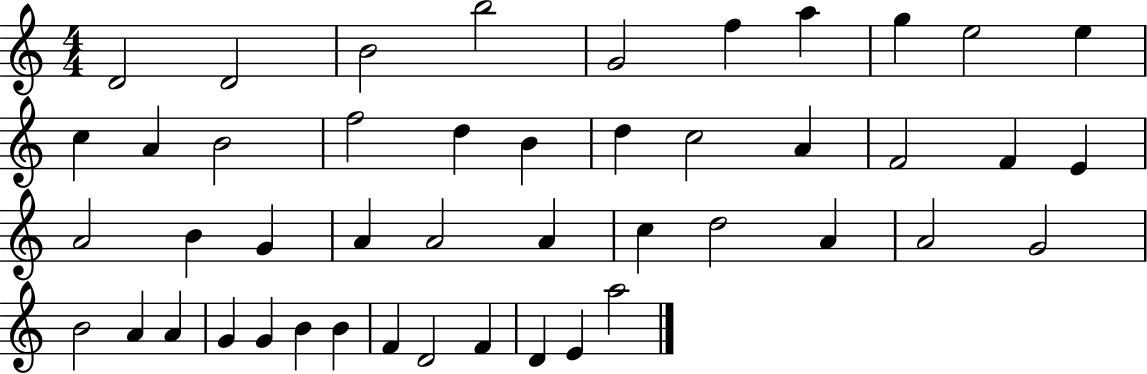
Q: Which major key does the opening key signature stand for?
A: C major